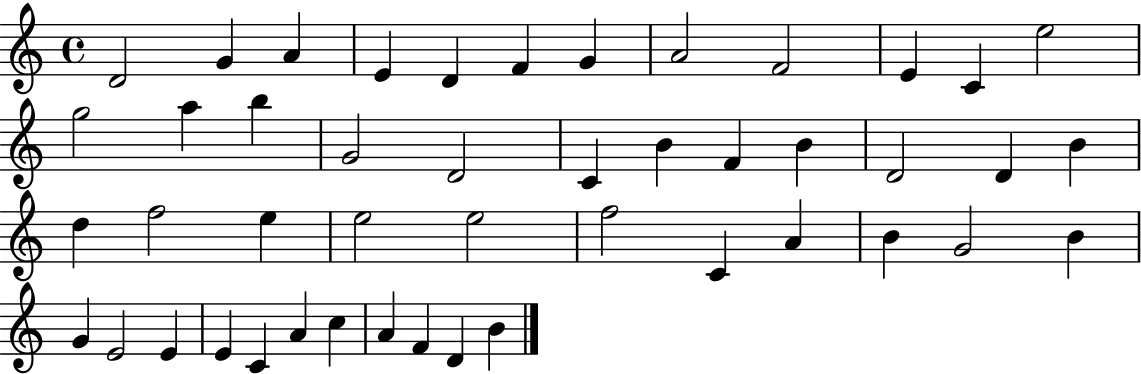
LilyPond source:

{
  \clef treble
  \time 4/4
  \defaultTimeSignature
  \key c \major
  d'2 g'4 a'4 | e'4 d'4 f'4 g'4 | a'2 f'2 | e'4 c'4 e''2 | \break g''2 a''4 b''4 | g'2 d'2 | c'4 b'4 f'4 b'4 | d'2 d'4 b'4 | \break d''4 f''2 e''4 | e''2 e''2 | f''2 c'4 a'4 | b'4 g'2 b'4 | \break g'4 e'2 e'4 | e'4 c'4 a'4 c''4 | a'4 f'4 d'4 b'4 | \bar "|."
}